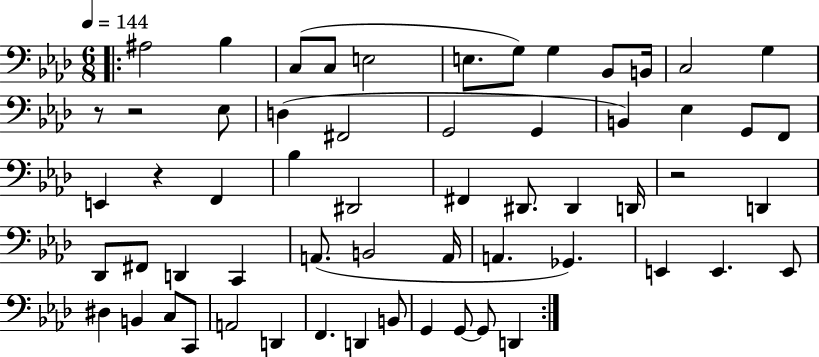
{
  \clef bass
  \numericTimeSignature
  \time 6/8
  \key aes \major
  \tempo 4 = 144
  \repeat volta 2 { \bar ".|:" ais2 bes4 | c8( c8 e2 | e8. g8) g4 bes,8 b,16 | c2 g4 | \break r8 r2 ees8 | d4( fis,2 | g,2 g,4 | b,4) ees4 g,8 f,8 | \break e,4 r4 f,4 | bes4 dis,2 | fis,4 dis,8. dis,4 d,16 | r2 d,4 | \break des,8 fis,8 d,4 c,4 | a,8.( b,2 a,16 | a,4. ges,4.) | e,4 e,4. e,8 | \break dis4 b,4 c8 c,8 | a,2 d,4 | f,4. d,4 b,8 | g,4 g,8~ g,8 d,4 | \break }
}